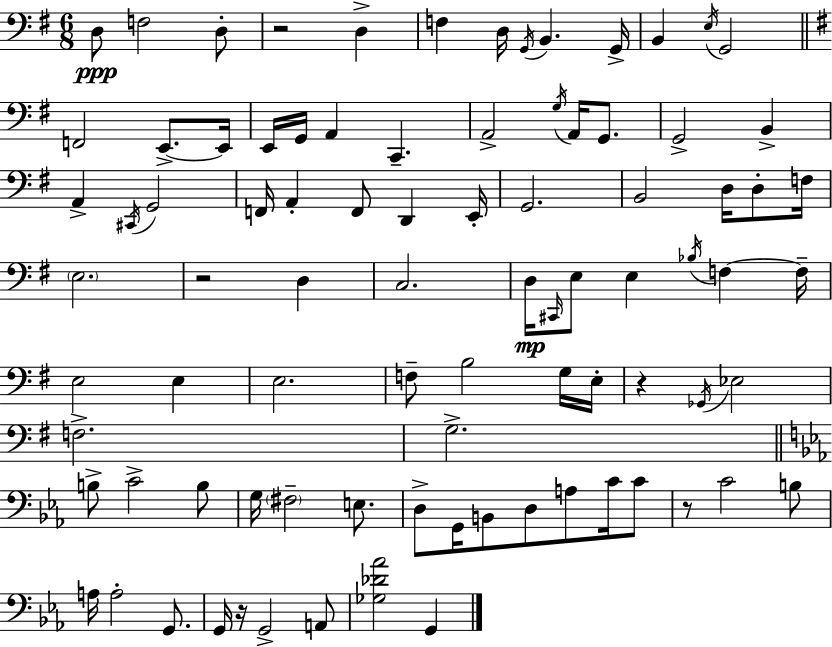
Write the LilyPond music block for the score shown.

{
  \clef bass
  \numericTimeSignature
  \time 6/8
  \key e \minor
  d8\ppp f2 d8-. | r2 d4-> | f4 d16 \acciaccatura { g,16 } b,4. g,16-> | b,4 \acciaccatura { e16 } g,2 | \break \bar "||" \break \key g \major f,2 e,8.->~ e,16 | e,16 g,16 a,4 c,4.-- | a,2-> \acciaccatura { g16 } a,16 g,8. | g,2-> b,4-> | \break a,4-> \acciaccatura { cis,16 } g,2 | f,16 a,4-. f,8 d,4 e,16-. | g,2. | b,2 d16 d8-. f16 | \break \parenthesize e2. | r2 d4 | c2. | d16\mp \grace { cis,16 } e8 e4 \acciaccatura { bes16 } f4~ f16-- | \break e2 e4 | e2. | f8-- b2 g16 e16-. | r4 \acciaccatura { ges,16 } ees2 | \break f2.-> | g2.-> | \bar "||" \break \key c \minor b8-> c'2-> b8 | g16 \parenthesize fis2-- e8. | d8-> g,16 b,8 d8 a8 c'16 c'8 | r8 c'2 b8 | \break a16 a2-. g,8. | g,16 r16 g,2-> a,8 | <ges des' aes'>2 g,4 | \bar "|."
}